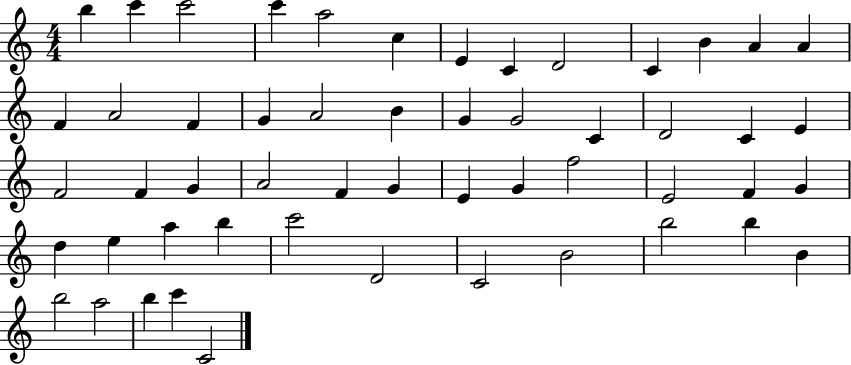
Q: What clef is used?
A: treble